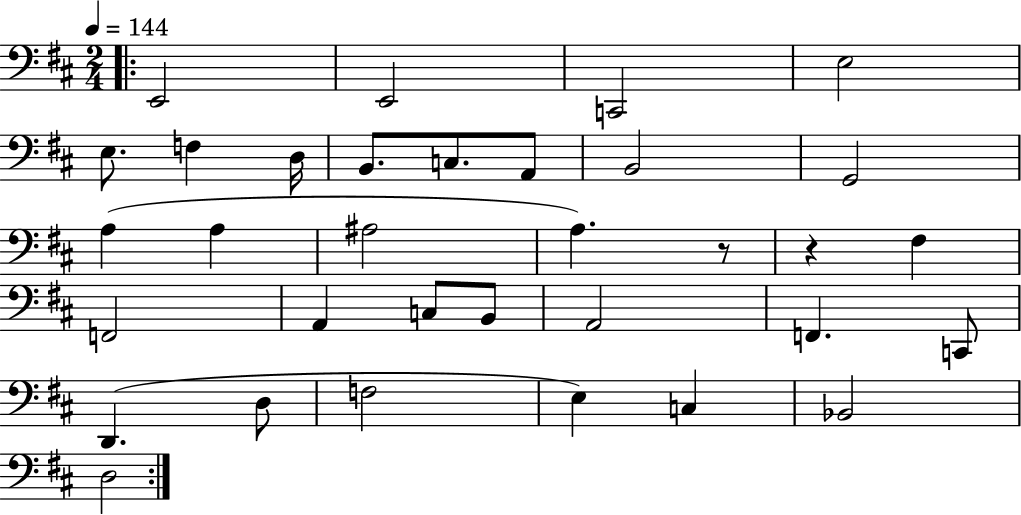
X:1
T:
M:2/4
L:1/8
Q:1/4=144
K:D clef=bass
|: E,,4 | E,,4 | =C,,4 | E,4 |
E,3/2 =F,2 D,/2 | B,,3/2 =C,3/2 A,, | B,,4 | G,,4 |
(A,2 A,2 | ^A,4 | A,3) z | z2 F,2 |
=F,,4 | A,,2 =C, B,, | A,,4 | =F,,3 =C,, |
(D,,3 D, | =F,4 | E,2) =C,2 | _B,,4 |
D,4 :|